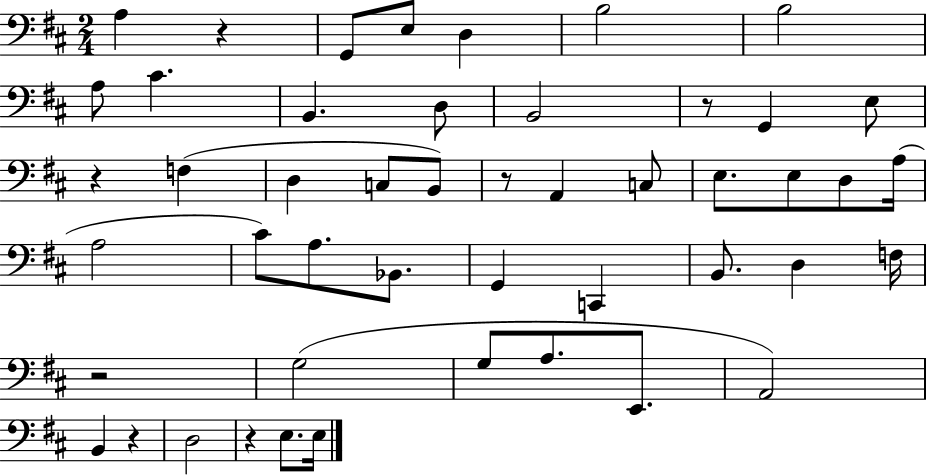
A3/q R/q G2/e E3/e D3/q B3/h B3/h A3/e C#4/q. B2/q. D3/e B2/h R/e G2/q E3/e R/q F3/q D3/q C3/e B2/e R/e A2/q C3/e E3/e. E3/e D3/e A3/s A3/h C#4/e A3/e. Bb2/e. G2/q C2/q B2/e. D3/q F3/s R/h G3/h G3/e A3/e. E2/e. A2/h B2/q R/q D3/h R/q E3/e. E3/s